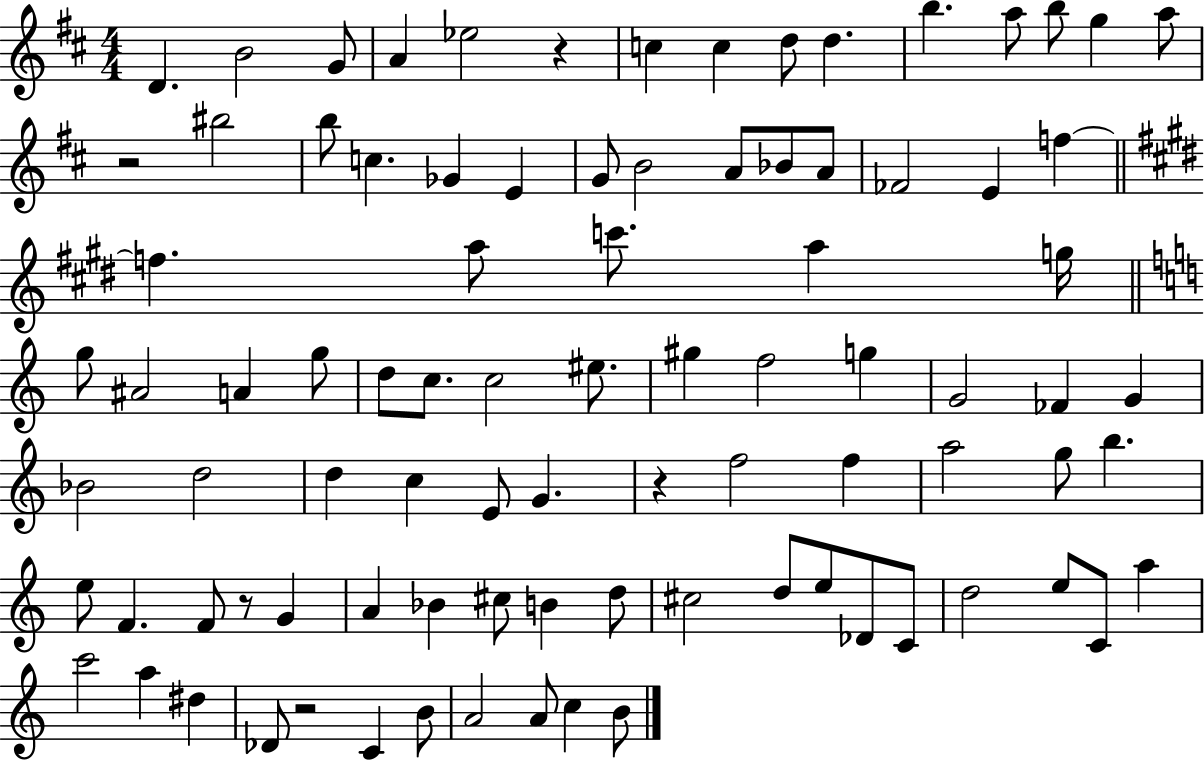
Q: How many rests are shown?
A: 5